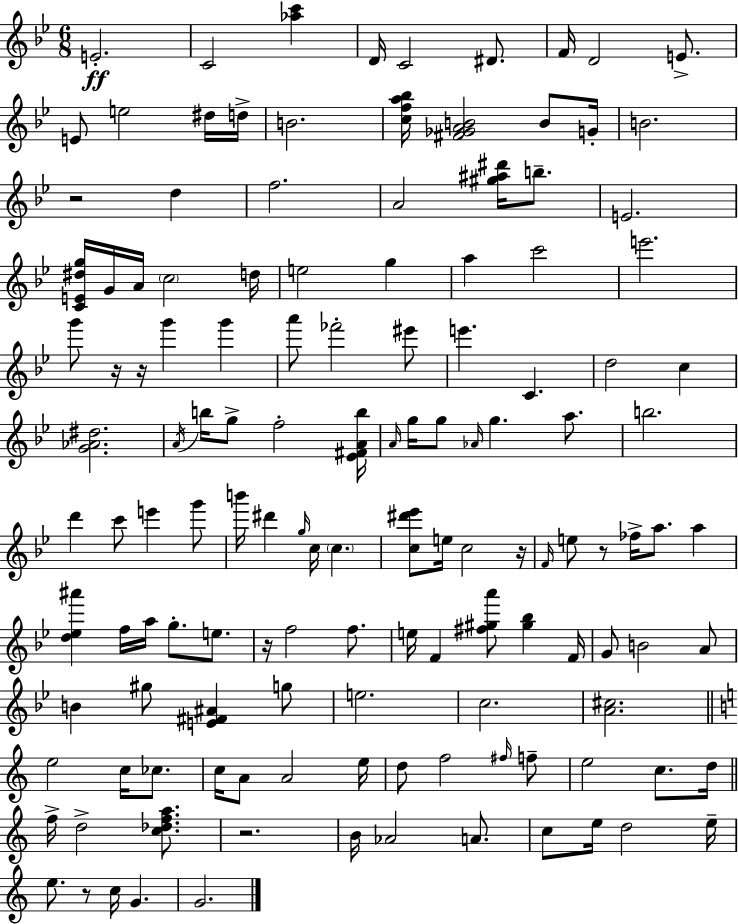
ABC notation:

X:1
T:
M:6/8
L:1/8
K:Gm
!ff!.=E6 | C4 [_ac']2 | D/2 C4 ^D3/2 | F/2 D4 !accent!=E3/2 |
=E =e4 ^d/2 !accent!=d/2 | =B6 | [cfab]/2 [^F_GA=B]4 =B .=G/2 | =B6 |
z4 d2 | f6 | A4 [^g^a^d']/2 !tenuto!=b3/2 | =E6 |
[C=E^dg]/2 G/2 A/2 c4 =d/2 | =e4 g2 | a2 c'4 | =e'6 |
g' z/2 z/2 g'2 g'2 | a' ._f'4 ^e' | =e'3 C3 | d4 c2 |
[G_A^d]6 | {/A/2} =b/2 !accent!g .f4 [E^FA=b]/2 | {A/2} g/2 g {_A/2} g3 =a3/2 | =b6 |
d'2 c' =e'2 g' | =b'/2 ^d'2 {g/2} c/2 c3 | [c^d'e'] =e/2 c4 z/2 | {F/2} =e z !accent!_f/2 a3/2 a2 |
[de^a']2 f/2 =a/2 .g3/2 =e3/2 | z/2 f4 f3/2 | =e/2 F2 [^f^ga'] [^gb]2 =F/2 | G =B4 A |
=B2 ^g [=E^F^A]2 =g | =e6 | c6 | [A^c]6 ||
K:C
e4 c/2 _c3/2 | c/2 A A4 e/2 | d f4 {^f/2} !tenuto!=f | e4 c3/2 d/2 ||
K:Am
!accent!f/2 !accent!d4 [c_dfa]3/2 | z6 | B/2 _A4 =A3/2 | c e/2 d4 !tenuto!e/2 |
e3/2 z c/2 G3 | G6 |]